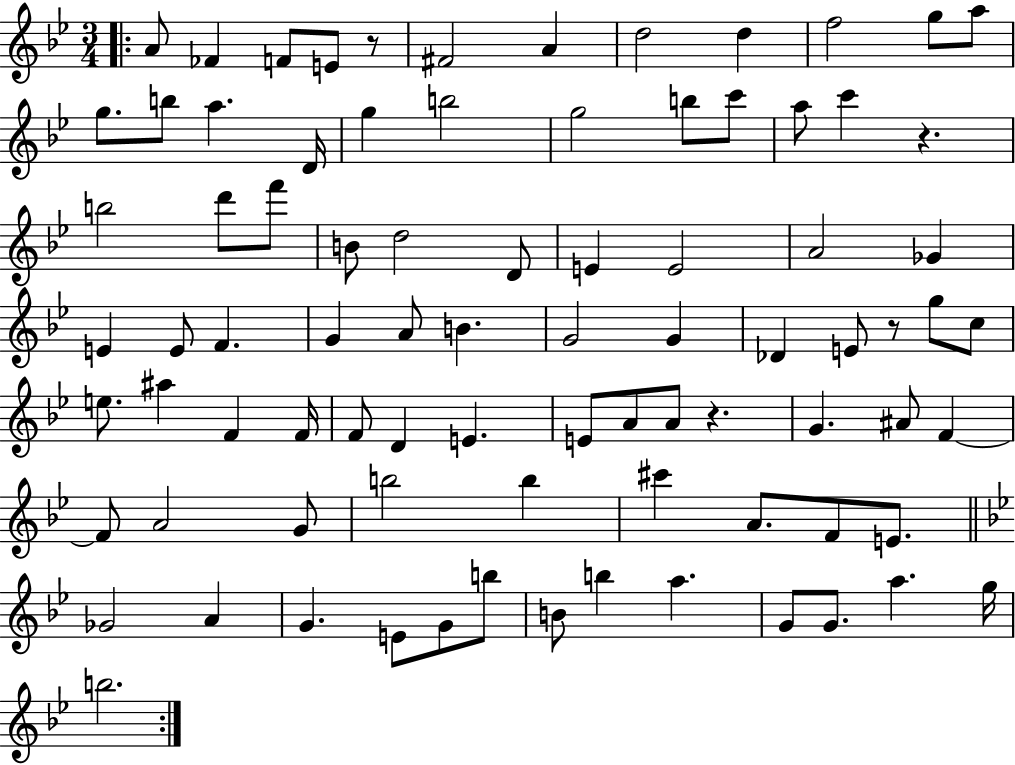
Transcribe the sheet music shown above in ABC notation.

X:1
T:
M:3/4
L:1/8
K:Bb
|: A _F2 =F =E z | ^F4 A2 | d4 d2 | f4 g a |
g3/2 =b a3 D/2 | g2 =b4 | g4 =b c' | a c'2 z3 |
=b4 d' f' | =B d4 D | =E2 =E4 | A4 _G2 |
=E2 =E F3 | G2 A =B3 | G4 G2 | _D2 =E z g c |
=e3/2 ^a2 F2 F/2 | F D2 =E3 | =E A A z3 | G3 ^A F2- |
F A4 G | =b4 =b2 | ^c'2 A3/2 F =E3/2 ||
K:Gm
_G4 A2 | G3 =E G =b | =B =b2 a3 | G G3/2 a3 g/2 |
=b6 :|